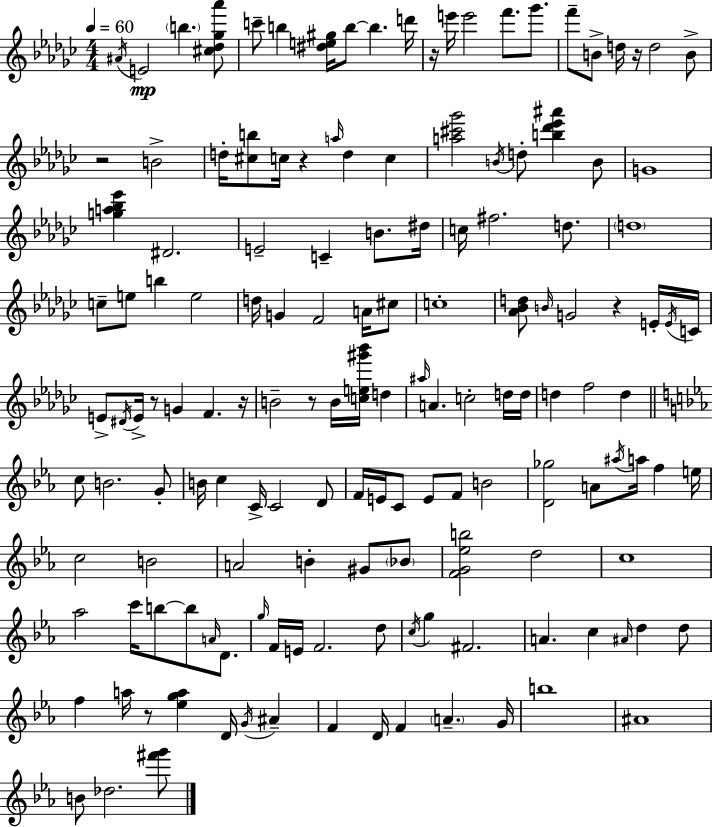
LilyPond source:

{
  \clef treble
  \numericTimeSignature
  \time 4/4
  \key ees \minor
  \tempo 4 = 60
  \acciaccatura { ais'16 }\mp e'2 \parenthesize b''4. <cis'' des'' ges'' aes'''>8 | c'''8-- b''4 <dis'' e'' gis''>16 b''8~ b''4. d'''16 | r16 e'''16 e'''2 f'''8. ges'''8. | f'''8-- b'8-> d''16 r16 d''2 b'8-> | \break r2 b'2-> | d''16-. <cis'' b''>8 c''16 r4 \grace { a''16 } d''4 c''4 | <a'' cis''' ges'''>2 \acciaccatura { b'16 } d''8-. <b'' des''' ees''' ais'''>4 b'8 | g'1 | \break <g'' a'' bes'' ees'''>4 dis'2. | e'2-- c'4-- b'8. dis''16 | c''16 fis''2. d''8. | \parenthesize d''1 | \break c''8-- e''8 b''4 e''2 | d''16 g'4 f'2 a'16 cis''8 | c''1-. | <aes' bes' d''>8 \grace { b'16 } g'2 r4 e'16-. \acciaccatura { e'16 } c'16 | \break e'8-> \acciaccatura { dis'16 } e'16-> r8 g'4 f'4. r16 | b'2-- r8 b'16 <c'' e'' gis''' bes'''>16 d''4 | \grace { ais''16 } a'4. c''2-. d''16 d''16 | d''4 f''2 d''4 | \break \bar "||" \break \key ees \major c''8 b'2. g'8-. | b'16 c''4 c'16-> c'2 d'8 | f'16 e'16 c'8 e'8 f'8 b'2 | <d' ges''>2 a'8 \acciaccatura { ais''16 } a''16 f''4 e''16 | \break c''2 b'2 | a'2 b'4-. gis'8 \parenthesize bes'8 | <f' g' ees'' b''>2 d''2 | c''1 | \break aes''2 c'''16 b''8~ b''8 \grace { a'16 } d'8. | \grace { g''16 } f'16 e'16 f'2. d''8 | \acciaccatura { c''16 } g''4 fis'2. | a'4. c''4 \grace { ais'16 } d''4 d''8 | \break f''4 a''16 r8 <ees'' g'' a''>4 d'16 \acciaccatura { g'16 } ais'4-- | f'4 d'16 f'4 \parenthesize a'4.-- g'16 | b''1 | ais'1 | \break b'8 des''2. <fis''' g'''>8 | \bar "|."
}